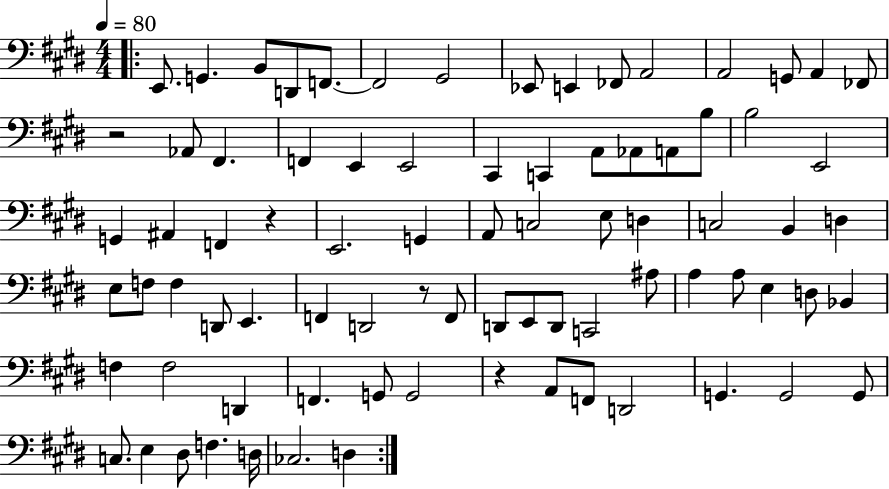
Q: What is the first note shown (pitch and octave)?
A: E2